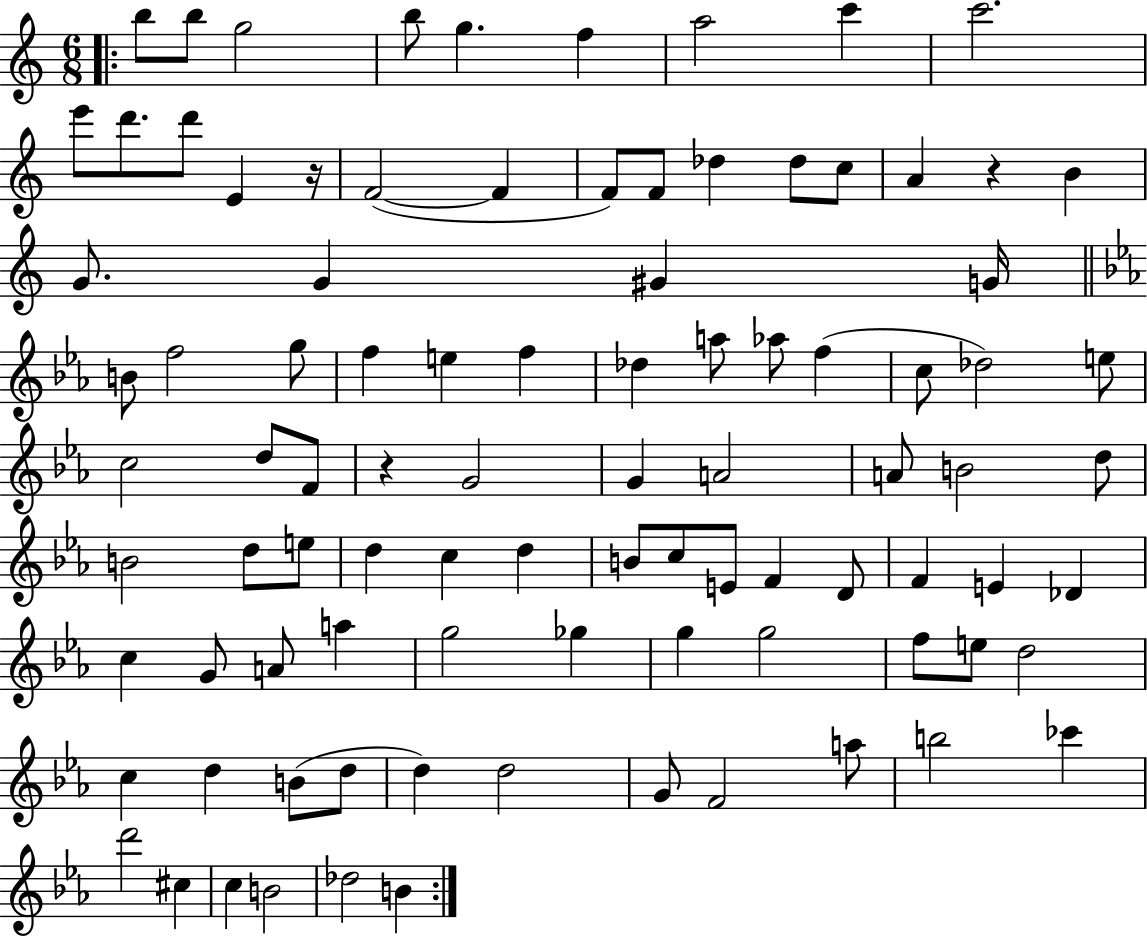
{
  \clef treble
  \numericTimeSignature
  \time 6/8
  \key c \major
  \repeat volta 2 { \bar ".|:" b''8 b''8 g''2 | b''8 g''4. f''4 | a''2 c'''4 | c'''2. | \break e'''8 d'''8. d'''8 e'4 r16 | f'2~( f'4 | f'8) f'8 des''4 des''8 c''8 | a'4 r4 b'4 | \break g'8. g'4 gis'4 g'16 | \bar "||" \break \key ees \major b'8 f''2 g''8 | f''4 e''4 f''4 | des''4 a''8 aes''8 f''4( | c''8 des''2) e''8 | \break c''2 d''8 f'8 | r4 g'2 | g'4 a'2 | a'8 b'2 d''8 | \break b'2 d''8 e''8 | d''4 c''4 d''4 | b'8 c''8 e'8 f'4 d'8 | f'4 e'4 des'4 | \break c''4 g'8 a'8 a''4 | g''2 ges''4 | g''4 g''2 | f''8 e''8 d''2 | \break c''4 d''4 b'8( d''8 | d''4) d''2 | g'8 f'2 a''8 | b''2 ces'''4 | \break d'''2 cis''4 | c''4 b'2 | des''2 b'4 | }
}